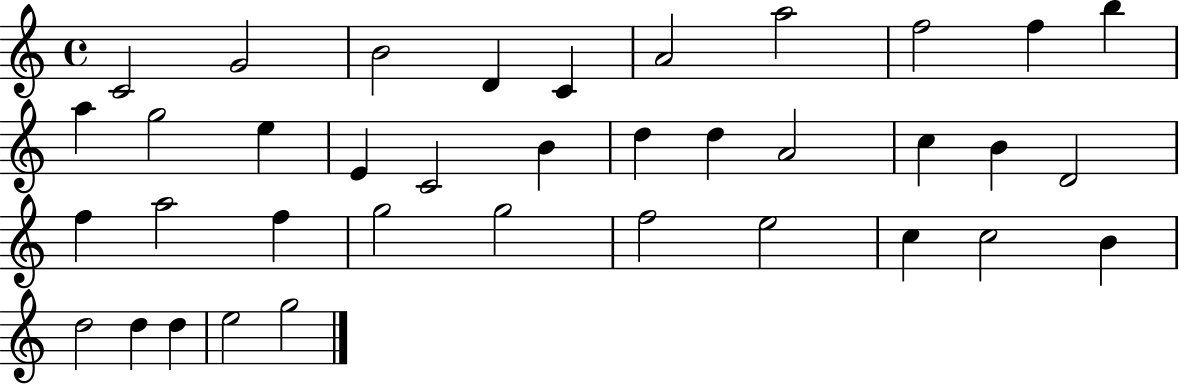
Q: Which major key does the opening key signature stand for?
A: C major